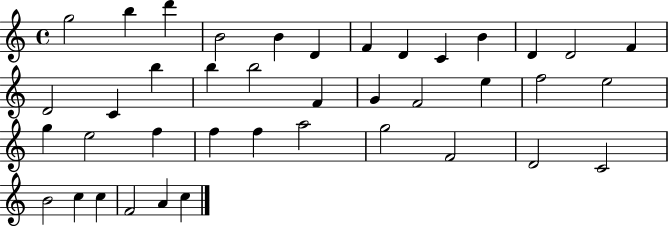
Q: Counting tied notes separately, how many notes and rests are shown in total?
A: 40